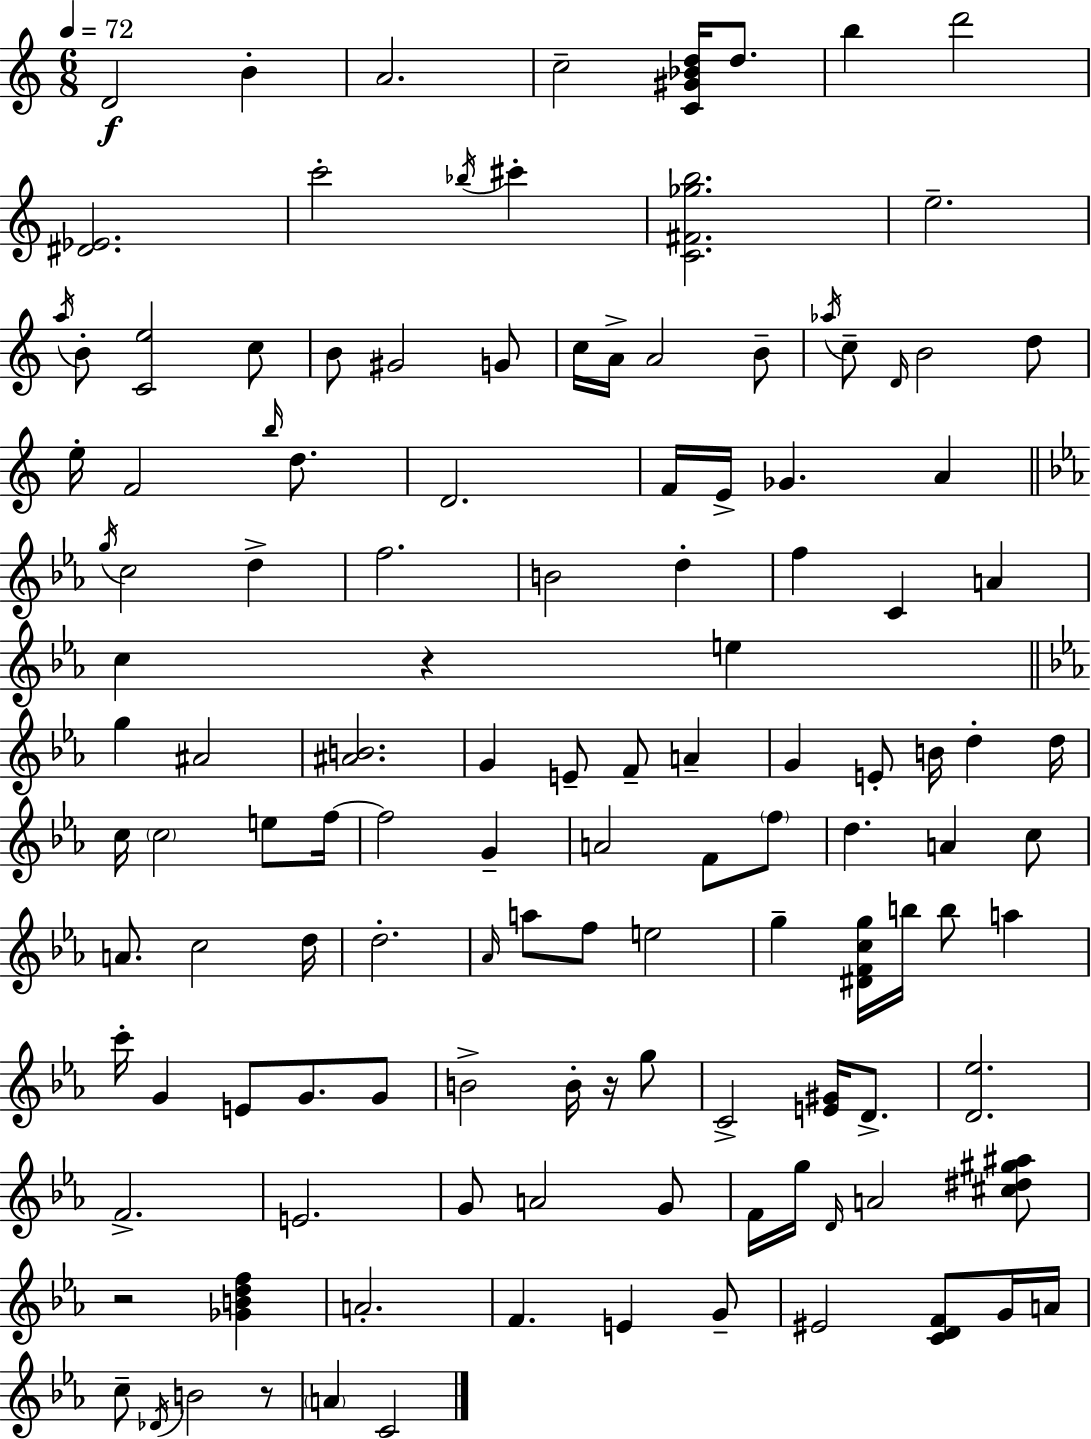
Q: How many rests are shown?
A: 4